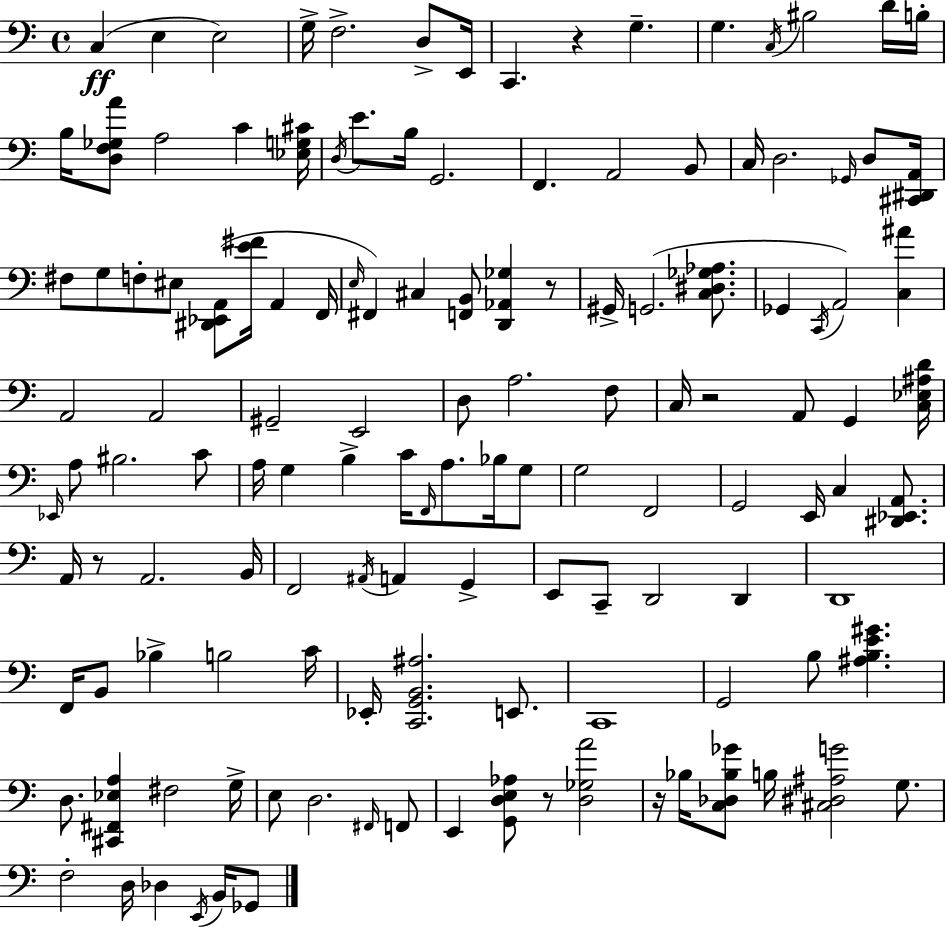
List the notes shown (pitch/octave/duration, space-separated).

C3/q E3/q E3/h G3/s F3/h. D3/e E2/s C2/q. R/q G3/q. G3/q. {C3/s} B#3/h D4/s B3/s B3/s [D3,F3,Gb3,A4]/e A3/h C4/q [Eb3,G3,C#4]/s {D3/s} E4/e. B3/s G2/h. F2/q. A2/h B2/e C3/s D3/h. {Gb2/s} D3/e [C#2,D#2,A2]/s F#3/e G3/e F3/e E#3/e [D#2,Eb2,A2]/e [E4,F#4]/s A2/q F2/s {E3/s} F#2/q C#3/q [F2,B2]/e [D2,Ab2,Gb3]/q R/e G#2/s G2/h. [C3,D#3,Gb3,Ab3]/e. Gb2/q {C2/s} A2/h [C3,A#4]/q A2/h A2/h G#2/h E2/h D3/e A3/h. F3/e C3/s R/h A2/e G2/q [C3,Eb3,A#3,D4]/s {Eb2/s} A3/e B#3/h. C4/e A3/s G3/q B3/q C4/s {F2/s} A3/e. Bb3/s G3/e G3/h F2/h G2/h E2/s C3/q [D#2,Eb2,A2]/e. A2/s R/e A2/h. B2/s F2/h {A#2/s} A2/q G2/q E2/e C2/e D2/h D2/q D2/w F2/s B2/e Bb3/q B3/h C4/s Eb2/s [C2,G2,B2,A#3]/h. E2/e. C2/w G2/h B3/e [A#3,B3,E4,G#4]/q. D3/e. [C#2,F#2,Eb3,A3]/q F#3/h G3/s E3/e D3/h. {F#2/s} F2/e E2/q [G2,D3,E3,Ab3]/e R/e [D3,Gb3,A4]/h R/s Bb3/s [C3,Db3,Bb3,Gb4]/e B3/s [C#3,D#3,A#3,G4]/h G3/e. F3/h D3/s Db3/q {E2/s} B2/s Gb2/e